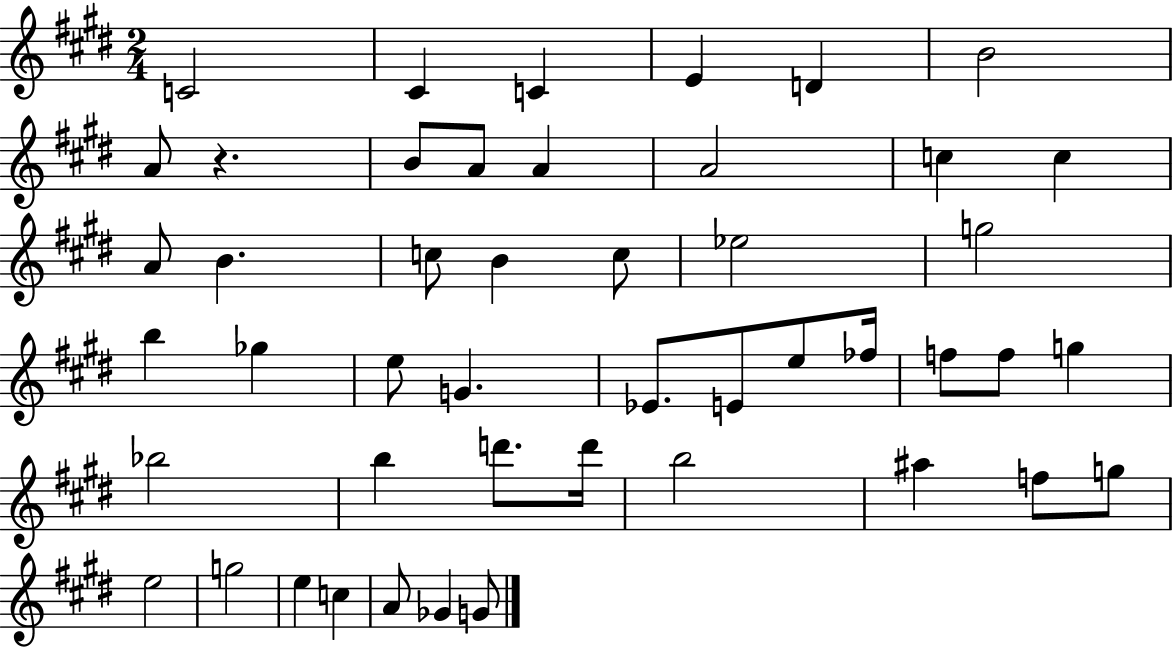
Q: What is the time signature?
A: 2/4